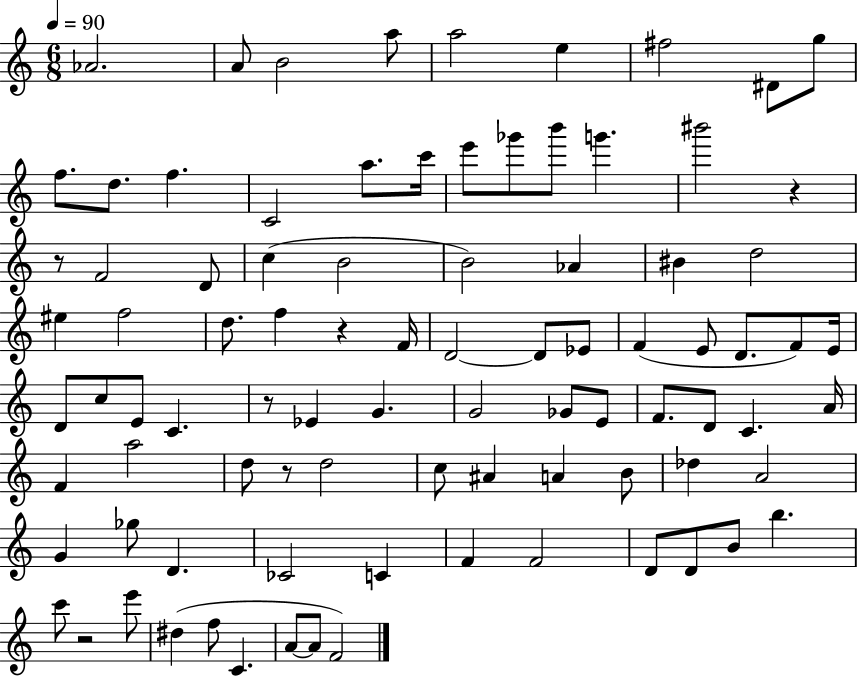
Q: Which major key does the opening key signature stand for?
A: C major